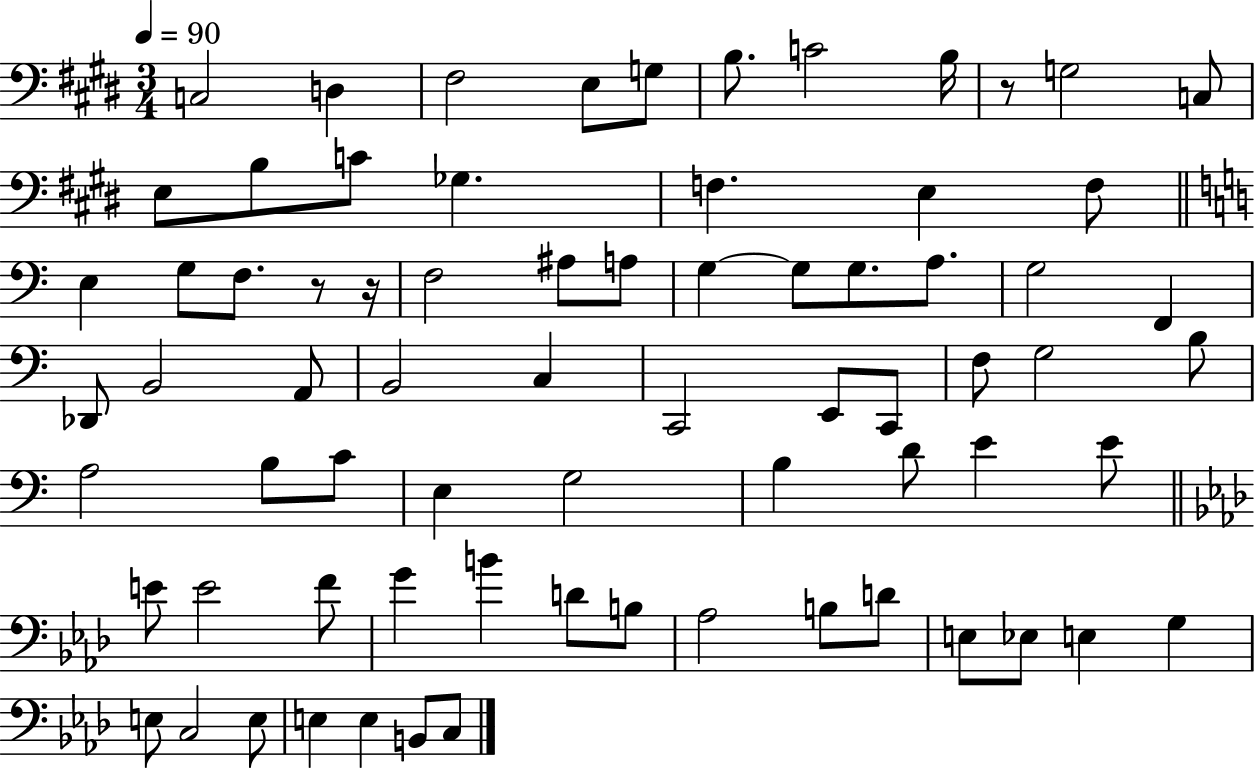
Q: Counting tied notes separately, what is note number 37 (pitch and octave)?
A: C2